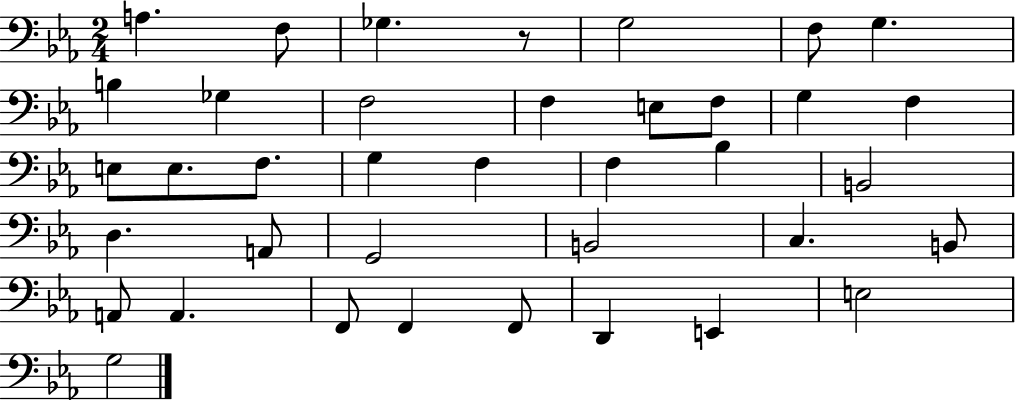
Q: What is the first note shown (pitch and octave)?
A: A3